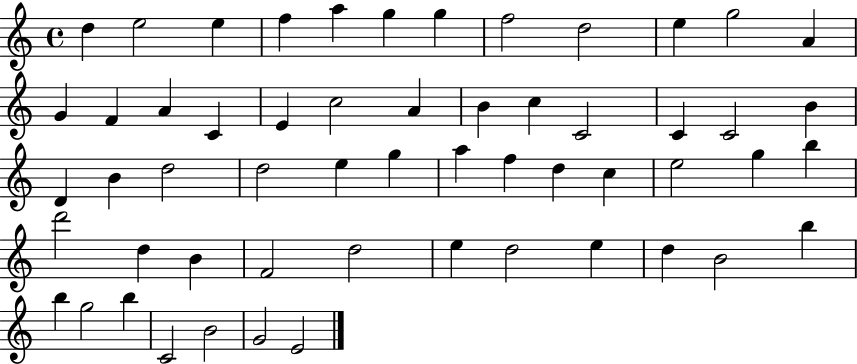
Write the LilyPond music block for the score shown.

{
  \clef treble
  \time 4/4
  \defaultTimeSignature
  \key c \major
  d''4 e''2 e''4 | f''4 a''4 g''4 g''4 | f''2 d''2 | e''4 g''2 a'4 | \break g'4 f'4 a'4 c'4 | e'4 c''2 a'4 | b'4 c''4 c'2 | c'4 c'2 b'4 | \break d'4 b'4 d''2 | d''2 e''4 g''4 | a''4 f''4 d''4 c''4 | e''2 g''4 b''4 | \break d'''2 d''4 b'4 | f'2 d''2 | e''4 d''2 e''4 | d''4 b'2 b''4 | \break b''4 g''2 b''4 | c'2 b'2 | g'2 e'2 | \bar "|."
}